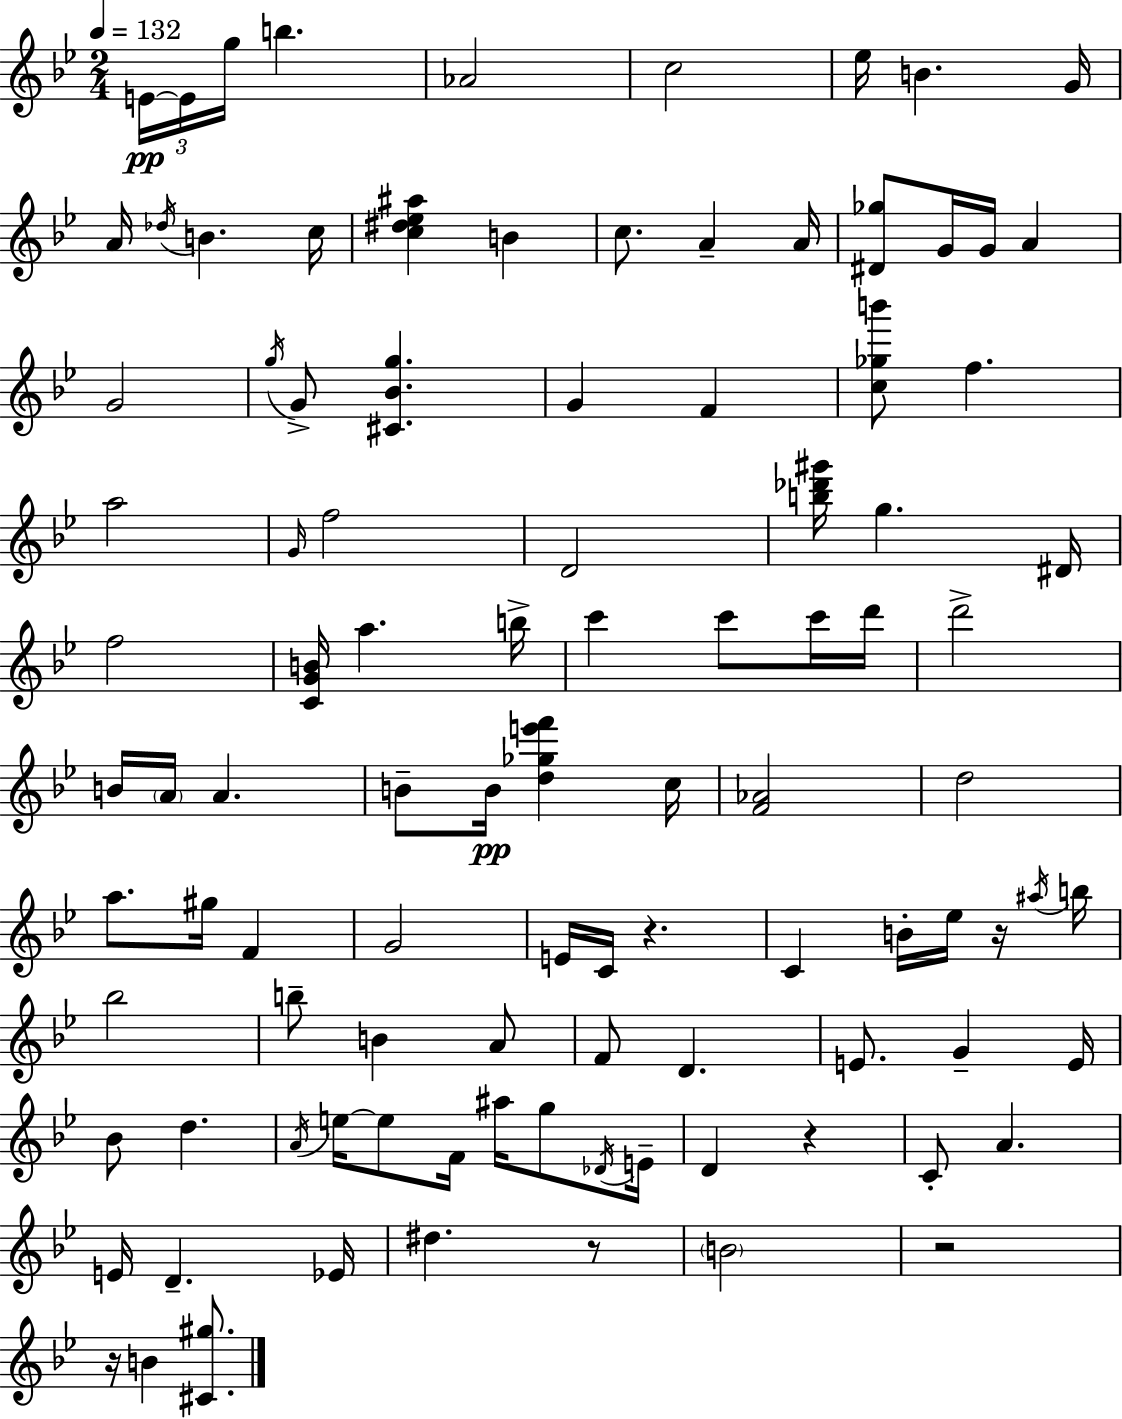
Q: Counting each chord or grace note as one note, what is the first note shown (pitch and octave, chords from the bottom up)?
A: E4